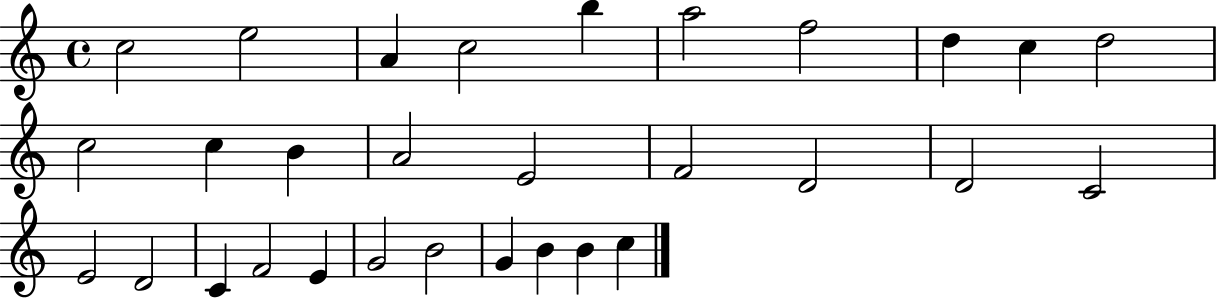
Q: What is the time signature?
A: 4/4